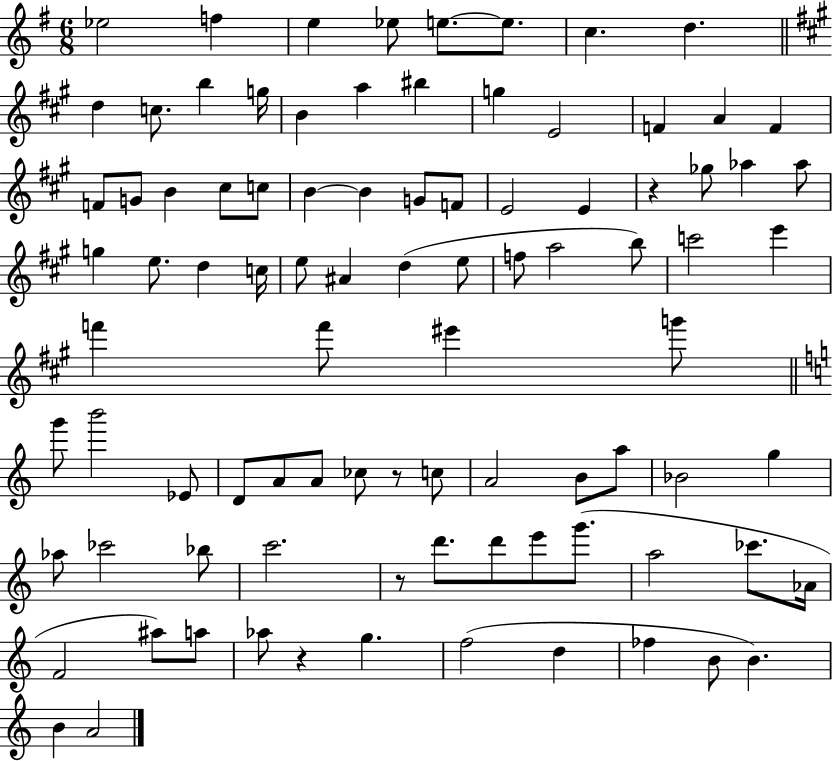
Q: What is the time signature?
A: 6/8